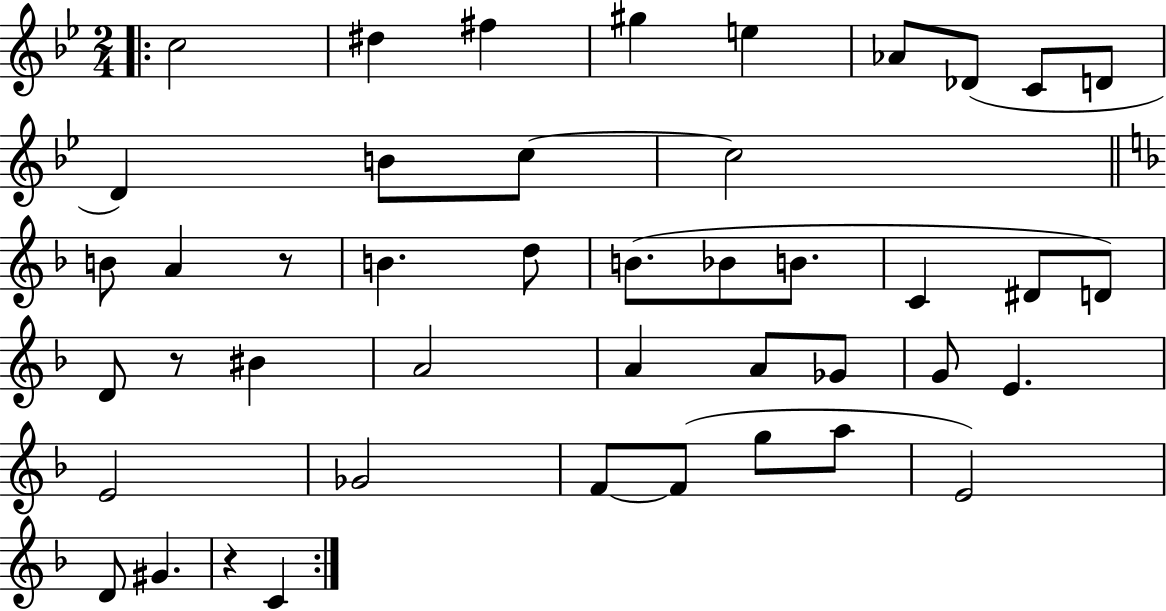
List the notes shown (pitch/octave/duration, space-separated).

C5/h D#5/q F#5/q G#5/q E5/q Ab4/e Db4/e C4/e D4/e D4/q B4/e C5/e C5/h B4/e A4/q R/e B4/q. D5/e B4/e. Bb4/e B4/e. C4/q D#4/e D4/e D4/e R/e B#4/q A4/h A4/q A4/e Gb4/e G4/e E4/q. E4/h Gb4/h F4/e F4/e G5/e A5/e E4/h D4/e G#4/q. R/q C4/q